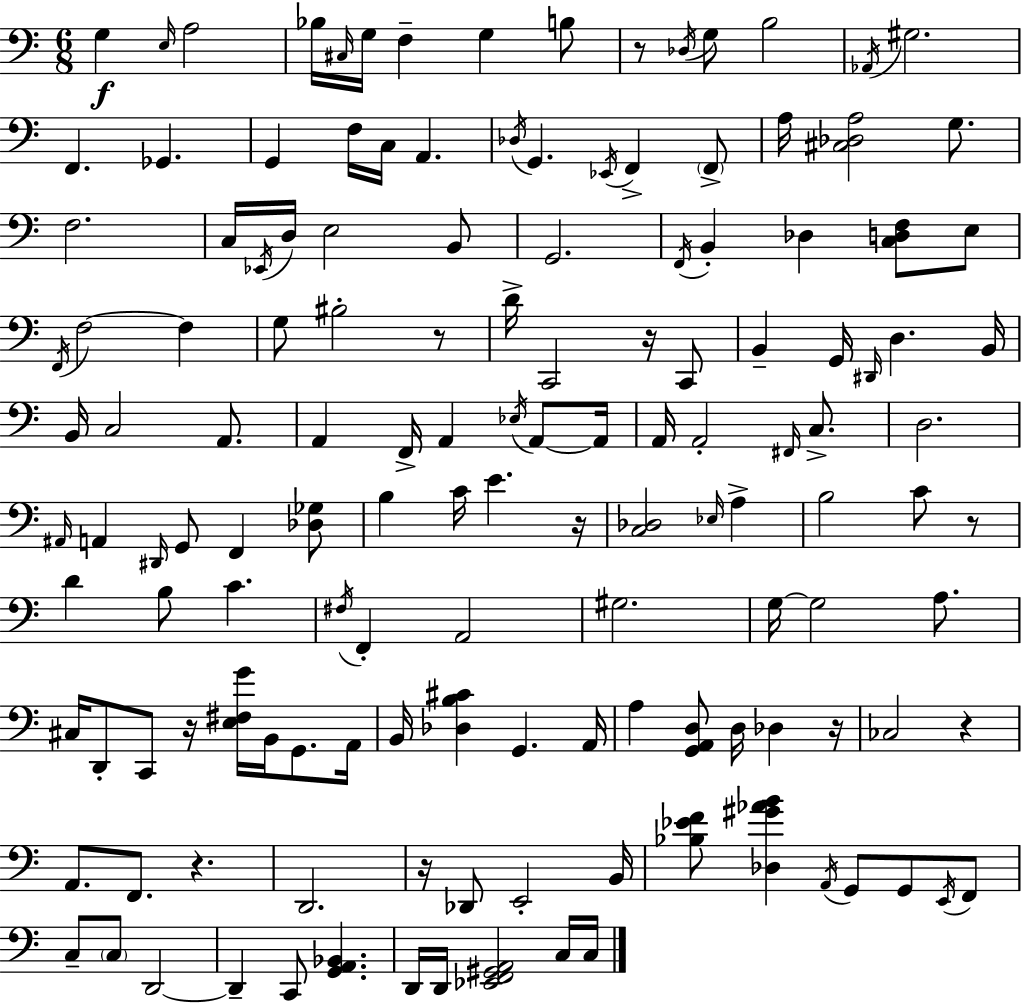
G3/q {E3/s} A3/h Bb3/s {C#3/s} G3/s F3/q G3/q B3/e R/e {Db3/s} G3/e B3/h {Ab2/s} G#3/h. F2/q. Gb2/q. G2/q F3/s C3/s A2/q. {Db3/s} G2/q. {Eb2/s} F2/q F2/e A3/s [C#3,Db3,A3]/h G3/e. F3/h. C3/s {Eb2/s} D3/s E3/h B2/e G2/h. {F2/s} B2/q Db3/q [C3,D3,F3]/e E3/e {F2/s} F3/h F3/q G3/e B#3/h R/e D4/s C2/h R/s C2/e B2/q G2/s {D#2/s} D3/q. B2/s B2/s C3/h A2/e. A2/q F2/s A2/q {Eb3/s} A2/e A2/s A2/s A2/h {F#2/s} C3/e. D3/h. {A#2/s} A2/q {D#2/s} G2/e F2/q [Db3,Gb3]/e B3/q C4/s E4/q. R/s [C3,Db3]/h {Eb3/s} A3/q B3/h C4/e R/e D4/q B3/e C4/q. {F#3/s} F2/q A2/h G#3/h. G3/s G3/h A3/e. C#3/s D2/e C2/e R/s [E3,F#3,G4]/s B2/s G2/e. A2/s B2/s [Db3,B3,C#4]/q G2/q. A2/s A3/q [G2,A2,D3]/e D3/s Db3/q R/s Cb3/h R/q A2/e. F2/e. R/q. D2/h. R/s Db2/e E2/h B2/s [Bb3,Eb4,F4]/e [Db3,G#4,Ab4,B4]/q {A2/s} G2/e G2/e {E2/s} F2/e C3/e C3/e D2/h D2/q C2/e [G2,A2,Bb2]/q. D2/s D2/s [Eb2,F2,G#2,A2]/h C3/s C3/s